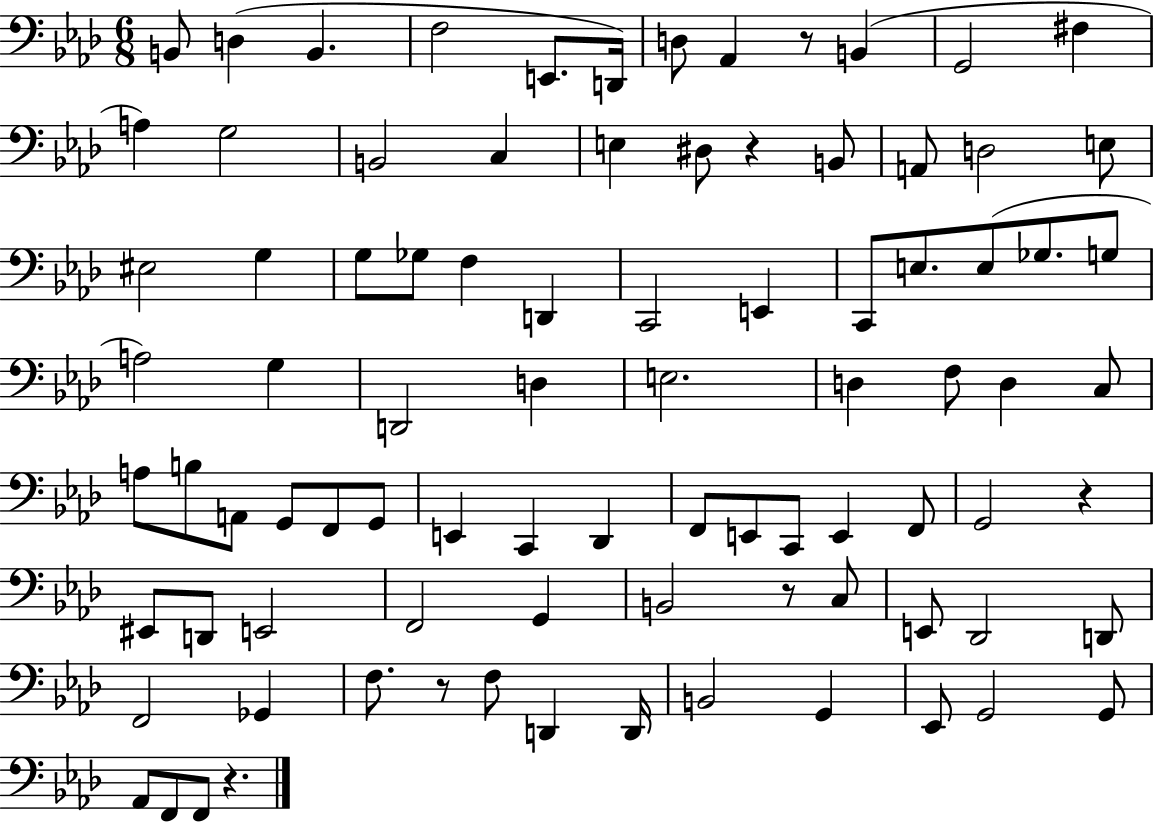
{
  \clef bass
  \numericTimeSignature
  \time 6/8
  \key aes \major
  b,8 d4( b,4. | f2 e,8. d,16) | d8 aes,4 r8 b,4( | g,2 fis4 | \break a4) g2 | b,2 c4 | e4 dis8 r4 b,8 | a,8 d2 e8 | \break eis2 g4 | g8 ges8 f4 d,4 | c,2 e,4 | c,8 e8. e8( ges8. g8 | \break a2) g4 | d,2 d4 | e2. | d4 f8 d4 c8 | \break a8 b8 a,8 g,8 f,8 g,8 | e,4 c,4 des,4 | f,8 e,8 c,8 e,4 f,8 | g,2 r4 | \break eis,8 d,8 e,2 | f,2 g,4 | b,2 r8 c8 | e,8 des,2 d,8 | \break f,2 ges,4 | f8. r8 f8 d,4 d,16 | b,2 g,4 | ees,8 g,2 g,8 | \break aes,8 f,8 f,8 r4. | \bar "|."
}